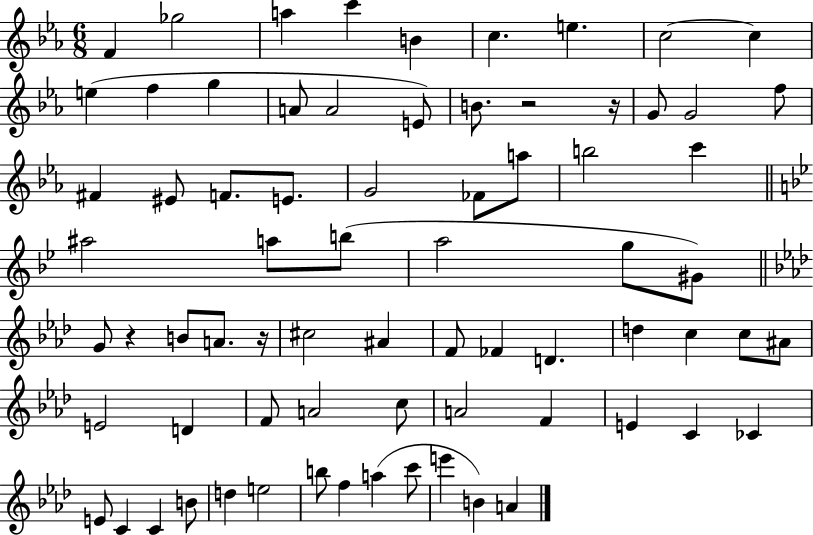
{
  \clef treble
  \numericTimeSignature
  \time 6/8
  \key ees \major
  f'4 ges''2 | a''4 c'''4 b'4 | c''4. e''4. | c''2~ c''4 | \break e''4( f''4 g''4 | a'8 a'2 e'8) | b'8. r2 r16 | g'8 g'2 f''8 | \break fis'4 eis'8 f'8. e'8. | g'2 fes'8 a''8 | b''2 c'''4 | \bar "||" \break \key g \minor ais''2 a''8 b''8( | a''2 g''8 gis'8) | \bar "||" \break \key f \minor g'8 r4 b'8 a'8. r16 | cis''2 ais'4 | f'8 fes'4 d'4. | d''4 c''4 c''8 ais'8 | \break e'2 d'4 | f'8 a'2 c''8 | a'2 f'4 | e'4 c'4 ces'4 | \break e'8 c'4 c'4 b'8 | d''4 e''2 | b''8 f''4 a''4( c'''8 | e'''4 b'4) a'4 | \break \bar "|."
}